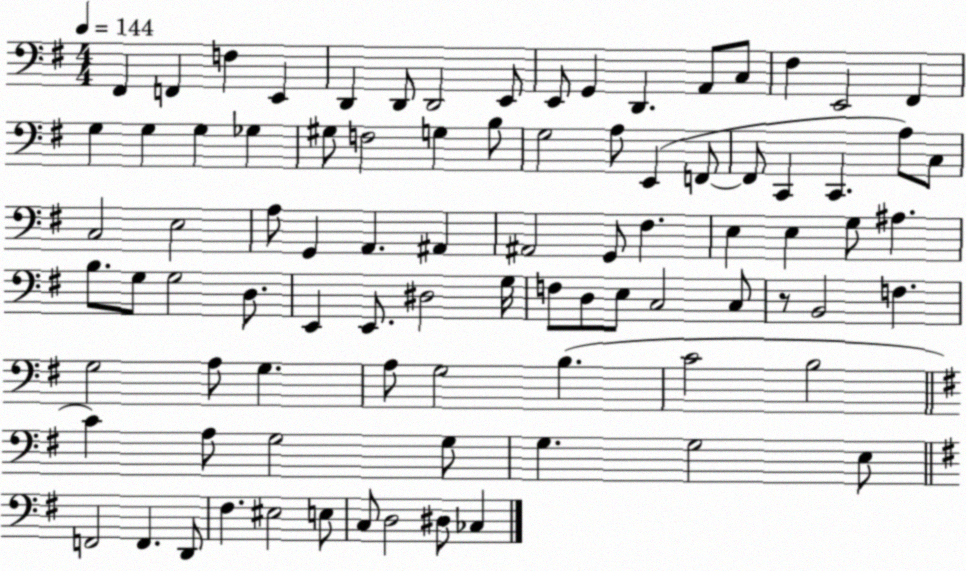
X:1
T:
M:4/4
L:1/8
Q:1/4=144
K:G clef=bass
F,,2 =F,,2 =F,2 E,,2 | D,,2 D,, D,,4 E,, | E,, G,,2 D,,3 A,, C, | F,2 E,,4 F,,2 |
G,2 G,2 G,2 _G,2 | ^G, =F,4 =G,2 B, | G,4 A, (E,,2 =F,,- | =F,, C,,2 C,,3 A,) C, |
C,4 E,4 | A, G,,2 A,,3 ^A,,2 | ^A,,4 G,, F,3 | E,2 E,2 G, ^A,3 |
B,3/2 G, G,4 D,3/2 | E,,2 E,,3/2 ^D,4 G,/2 | =F, D, E, C,4 C, | z B,,4 =F,3 |
G,4 A, G,3 | A, G,4 (B,3 | C4 B,4 ||
K:G clef=bass
C2) A, G,4 G, | G,3 G,4 E, ||
K:G clef=bass
=F,,4 =F,,3 D,, | F,3 ^E,4 =E, | C, D,4 ^D, _C,2 |]